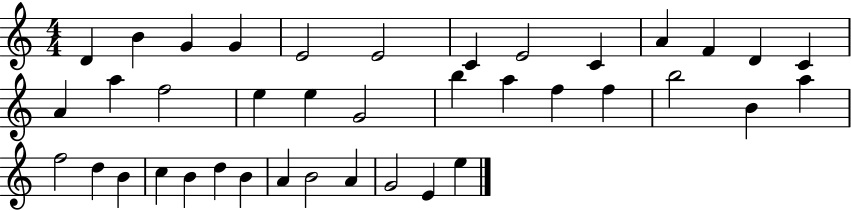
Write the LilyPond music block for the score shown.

{
  \clef treble
  \numericTimeSignature
  \time 4/4
  \key c \major
  d'4 b'4 g'4 g'4 | e'2 e'2 | c'4 e'2 c'4 | a'4 f'4 d'4 c'4 | \break a'4 a''4 f''2 | e''4 e''4 g'2 | b''4 a''4 f''4 f''4 | b''2 b'4 a''4 | \break f''2 d''4 b'4 | c''4 b'4 d''4 b'4 | a'4 b'2 a'4 | g'2 e'4 e''4 | \break \bar "|."
}